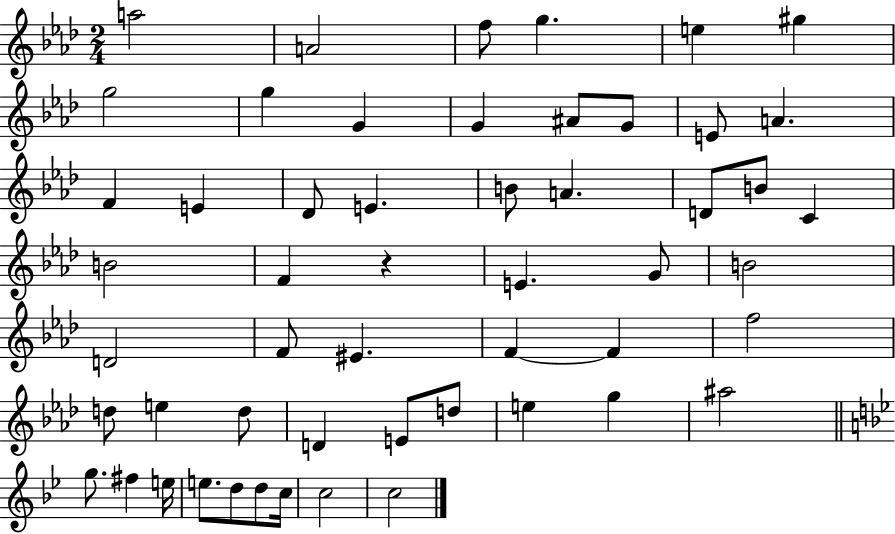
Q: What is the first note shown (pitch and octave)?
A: A5